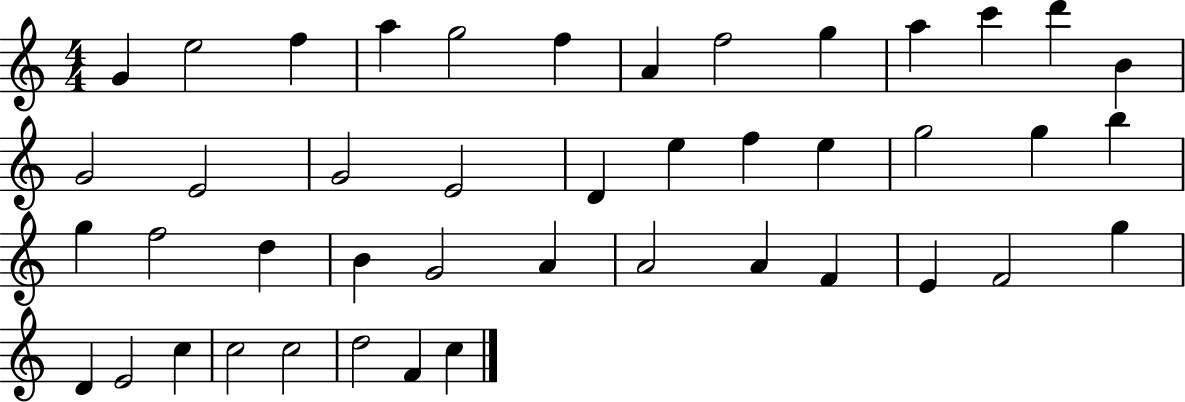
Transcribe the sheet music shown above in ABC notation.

X:1
T:
M:4/4
L:1/8
K:C
G2 e4 f2 | a2 g4 f2 | A2 f4 g2 | a2 c'2 d'2 B2 |
G4 E4 | G4 E4 | D2 e2 f2 e2 | g4 g2 b2 |
g2 f4 d2 | B2 G4 A2 | A4 A2 F2 | E2 F4 g2 |
D2 E4 c2 | c4 c4 | d4 F2 c2 |]